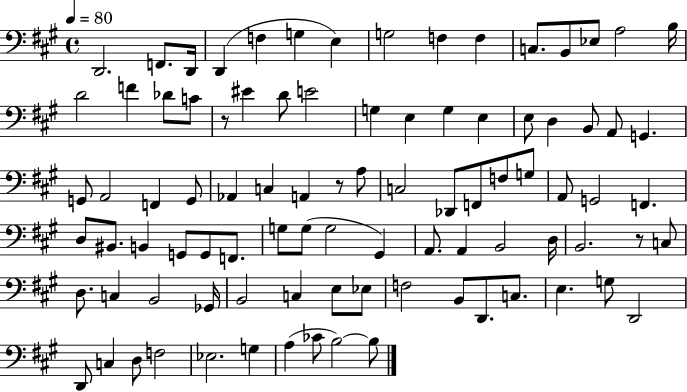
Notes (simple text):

D2/h. F2/e. D2/s D2/q F3/q G3/q E3/q G3/h F3/q F3/q C3/e. B2/e Eb3/e A3/h B3/s D4/h F4/q Db4/e C4/e R/e E#4/q D4/e E4/h G3/q E3/q G3/q E3/q E3/e D3/q B2/e A2/e G2/q. G2/e A2/h F2/q G2/e Ab2/q C3/q A2/q R/e A3/e C3/h Db2/e F2/e F3/e G3/e A2/e G2/h F2/q. D3/e B#2/e. B2/q G2/e G2/e F2/e. G3/e G3/e G3/h G#2/q A2/e. A2/q B2/h D3/s B2/h. R/e C3/e D3/e. C3/q B2/h Gb2/s B2/h C3/q E3/e Eb3/e F3/h B2/e D2/e. C3/e. E3/q. G3/e D2/h D2/e C3/q D3/e F3/h Eb3/h. G3/q A3/q Cb4/e B3/h B3/e